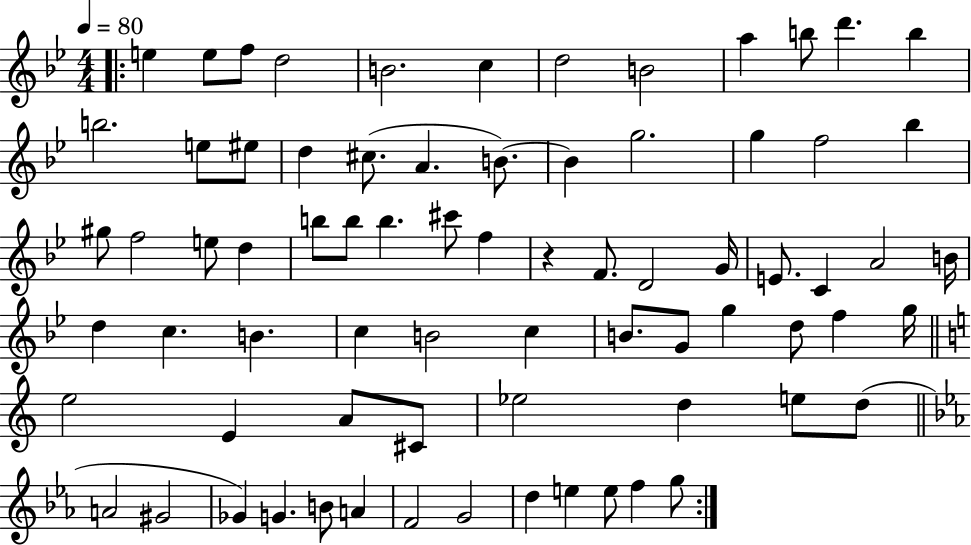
{
  \clef treble
  \numericTimeSignature
  \time 4/4
  \key bes \major
  \tempo 4 = 80
  \repeat volta 2 { \bar ".|:" e''4 e''8 f''8 d''2 | b'2. c''4 | d''2 b'2 | a''4 b''8 d'''4. b''4 | \break b''2. e''8 eis''8 | d''4 cis''8.( a'4. b'8.~) | b'4 g''2. | g''4 f''2 bes''4 | \break gis''8 f''2 e''8 d''4 | b''8 b''8 b''4. cis'''8 f''4 | r4 f'8. d'2 g'16 | e'8. c'4 a'2 b'16 | \break d''4 c''4. b'4. | c''4 b'2 c''4 | b'8. g'8 g''4 d''8 f''4 g''16 | \bar "||" \break \key c \major e''2 e'4 a'8 cis'8 | ees''2 d''4 e''8 d''8( | \bar "||" \break \key ees \major a'2 gis'2 | ges'4) g'4. b'8 a'4 | f'2 g'2 | d''4 e''4 e''8 f''4 g''8 | \break }
}